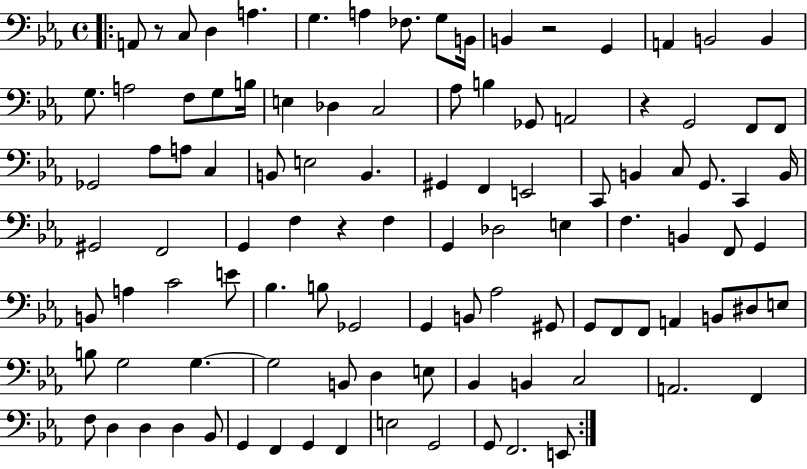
{
  \clef bass
  \time 4/4
  \defaultTimeSignature
  \key ees \major
  \repeat volta 2 { \bar ".|:" a,8 r8 c8 d4 a4. | g4. a4 fes8. g8 b,16 | b,4 r2 g,4 | a,4 b,2 b,4 | \break g8. a2 f8 g8 b16 | e4 des4 c2 | aes8 b4 ges,8 a,2 | r4 g,2 f,8 f,8 | \break ges,2 aes8 a8 c4 | b,8 e2 b,4. | gis,4 f,4 e,2 | c,8 b,4 c8 g,8. c,4 b,16 | \break gis,2 f,2 | g,4 f4 r4 f4 | g,4 des2 e4 | f4. b,4 f,8 g,4 | \break b,8 a4 c'2 e'8 | bes4. b8 ges,2 | g,4 b,8 aes2 gis,8 | g,8 f,8 f,8 a,4 b,8 dis8 e8 | \break b8 g2 g4.~ | g2 b,8 d4 e8 | bes,4 b,4 c2 | a,2. f,4 | \break f8 d4 d4 d4 bes,8 | g,4 f,4 g,4 f,4 | e2 g,2 | g,8 f,2. e,8 | \break }
}